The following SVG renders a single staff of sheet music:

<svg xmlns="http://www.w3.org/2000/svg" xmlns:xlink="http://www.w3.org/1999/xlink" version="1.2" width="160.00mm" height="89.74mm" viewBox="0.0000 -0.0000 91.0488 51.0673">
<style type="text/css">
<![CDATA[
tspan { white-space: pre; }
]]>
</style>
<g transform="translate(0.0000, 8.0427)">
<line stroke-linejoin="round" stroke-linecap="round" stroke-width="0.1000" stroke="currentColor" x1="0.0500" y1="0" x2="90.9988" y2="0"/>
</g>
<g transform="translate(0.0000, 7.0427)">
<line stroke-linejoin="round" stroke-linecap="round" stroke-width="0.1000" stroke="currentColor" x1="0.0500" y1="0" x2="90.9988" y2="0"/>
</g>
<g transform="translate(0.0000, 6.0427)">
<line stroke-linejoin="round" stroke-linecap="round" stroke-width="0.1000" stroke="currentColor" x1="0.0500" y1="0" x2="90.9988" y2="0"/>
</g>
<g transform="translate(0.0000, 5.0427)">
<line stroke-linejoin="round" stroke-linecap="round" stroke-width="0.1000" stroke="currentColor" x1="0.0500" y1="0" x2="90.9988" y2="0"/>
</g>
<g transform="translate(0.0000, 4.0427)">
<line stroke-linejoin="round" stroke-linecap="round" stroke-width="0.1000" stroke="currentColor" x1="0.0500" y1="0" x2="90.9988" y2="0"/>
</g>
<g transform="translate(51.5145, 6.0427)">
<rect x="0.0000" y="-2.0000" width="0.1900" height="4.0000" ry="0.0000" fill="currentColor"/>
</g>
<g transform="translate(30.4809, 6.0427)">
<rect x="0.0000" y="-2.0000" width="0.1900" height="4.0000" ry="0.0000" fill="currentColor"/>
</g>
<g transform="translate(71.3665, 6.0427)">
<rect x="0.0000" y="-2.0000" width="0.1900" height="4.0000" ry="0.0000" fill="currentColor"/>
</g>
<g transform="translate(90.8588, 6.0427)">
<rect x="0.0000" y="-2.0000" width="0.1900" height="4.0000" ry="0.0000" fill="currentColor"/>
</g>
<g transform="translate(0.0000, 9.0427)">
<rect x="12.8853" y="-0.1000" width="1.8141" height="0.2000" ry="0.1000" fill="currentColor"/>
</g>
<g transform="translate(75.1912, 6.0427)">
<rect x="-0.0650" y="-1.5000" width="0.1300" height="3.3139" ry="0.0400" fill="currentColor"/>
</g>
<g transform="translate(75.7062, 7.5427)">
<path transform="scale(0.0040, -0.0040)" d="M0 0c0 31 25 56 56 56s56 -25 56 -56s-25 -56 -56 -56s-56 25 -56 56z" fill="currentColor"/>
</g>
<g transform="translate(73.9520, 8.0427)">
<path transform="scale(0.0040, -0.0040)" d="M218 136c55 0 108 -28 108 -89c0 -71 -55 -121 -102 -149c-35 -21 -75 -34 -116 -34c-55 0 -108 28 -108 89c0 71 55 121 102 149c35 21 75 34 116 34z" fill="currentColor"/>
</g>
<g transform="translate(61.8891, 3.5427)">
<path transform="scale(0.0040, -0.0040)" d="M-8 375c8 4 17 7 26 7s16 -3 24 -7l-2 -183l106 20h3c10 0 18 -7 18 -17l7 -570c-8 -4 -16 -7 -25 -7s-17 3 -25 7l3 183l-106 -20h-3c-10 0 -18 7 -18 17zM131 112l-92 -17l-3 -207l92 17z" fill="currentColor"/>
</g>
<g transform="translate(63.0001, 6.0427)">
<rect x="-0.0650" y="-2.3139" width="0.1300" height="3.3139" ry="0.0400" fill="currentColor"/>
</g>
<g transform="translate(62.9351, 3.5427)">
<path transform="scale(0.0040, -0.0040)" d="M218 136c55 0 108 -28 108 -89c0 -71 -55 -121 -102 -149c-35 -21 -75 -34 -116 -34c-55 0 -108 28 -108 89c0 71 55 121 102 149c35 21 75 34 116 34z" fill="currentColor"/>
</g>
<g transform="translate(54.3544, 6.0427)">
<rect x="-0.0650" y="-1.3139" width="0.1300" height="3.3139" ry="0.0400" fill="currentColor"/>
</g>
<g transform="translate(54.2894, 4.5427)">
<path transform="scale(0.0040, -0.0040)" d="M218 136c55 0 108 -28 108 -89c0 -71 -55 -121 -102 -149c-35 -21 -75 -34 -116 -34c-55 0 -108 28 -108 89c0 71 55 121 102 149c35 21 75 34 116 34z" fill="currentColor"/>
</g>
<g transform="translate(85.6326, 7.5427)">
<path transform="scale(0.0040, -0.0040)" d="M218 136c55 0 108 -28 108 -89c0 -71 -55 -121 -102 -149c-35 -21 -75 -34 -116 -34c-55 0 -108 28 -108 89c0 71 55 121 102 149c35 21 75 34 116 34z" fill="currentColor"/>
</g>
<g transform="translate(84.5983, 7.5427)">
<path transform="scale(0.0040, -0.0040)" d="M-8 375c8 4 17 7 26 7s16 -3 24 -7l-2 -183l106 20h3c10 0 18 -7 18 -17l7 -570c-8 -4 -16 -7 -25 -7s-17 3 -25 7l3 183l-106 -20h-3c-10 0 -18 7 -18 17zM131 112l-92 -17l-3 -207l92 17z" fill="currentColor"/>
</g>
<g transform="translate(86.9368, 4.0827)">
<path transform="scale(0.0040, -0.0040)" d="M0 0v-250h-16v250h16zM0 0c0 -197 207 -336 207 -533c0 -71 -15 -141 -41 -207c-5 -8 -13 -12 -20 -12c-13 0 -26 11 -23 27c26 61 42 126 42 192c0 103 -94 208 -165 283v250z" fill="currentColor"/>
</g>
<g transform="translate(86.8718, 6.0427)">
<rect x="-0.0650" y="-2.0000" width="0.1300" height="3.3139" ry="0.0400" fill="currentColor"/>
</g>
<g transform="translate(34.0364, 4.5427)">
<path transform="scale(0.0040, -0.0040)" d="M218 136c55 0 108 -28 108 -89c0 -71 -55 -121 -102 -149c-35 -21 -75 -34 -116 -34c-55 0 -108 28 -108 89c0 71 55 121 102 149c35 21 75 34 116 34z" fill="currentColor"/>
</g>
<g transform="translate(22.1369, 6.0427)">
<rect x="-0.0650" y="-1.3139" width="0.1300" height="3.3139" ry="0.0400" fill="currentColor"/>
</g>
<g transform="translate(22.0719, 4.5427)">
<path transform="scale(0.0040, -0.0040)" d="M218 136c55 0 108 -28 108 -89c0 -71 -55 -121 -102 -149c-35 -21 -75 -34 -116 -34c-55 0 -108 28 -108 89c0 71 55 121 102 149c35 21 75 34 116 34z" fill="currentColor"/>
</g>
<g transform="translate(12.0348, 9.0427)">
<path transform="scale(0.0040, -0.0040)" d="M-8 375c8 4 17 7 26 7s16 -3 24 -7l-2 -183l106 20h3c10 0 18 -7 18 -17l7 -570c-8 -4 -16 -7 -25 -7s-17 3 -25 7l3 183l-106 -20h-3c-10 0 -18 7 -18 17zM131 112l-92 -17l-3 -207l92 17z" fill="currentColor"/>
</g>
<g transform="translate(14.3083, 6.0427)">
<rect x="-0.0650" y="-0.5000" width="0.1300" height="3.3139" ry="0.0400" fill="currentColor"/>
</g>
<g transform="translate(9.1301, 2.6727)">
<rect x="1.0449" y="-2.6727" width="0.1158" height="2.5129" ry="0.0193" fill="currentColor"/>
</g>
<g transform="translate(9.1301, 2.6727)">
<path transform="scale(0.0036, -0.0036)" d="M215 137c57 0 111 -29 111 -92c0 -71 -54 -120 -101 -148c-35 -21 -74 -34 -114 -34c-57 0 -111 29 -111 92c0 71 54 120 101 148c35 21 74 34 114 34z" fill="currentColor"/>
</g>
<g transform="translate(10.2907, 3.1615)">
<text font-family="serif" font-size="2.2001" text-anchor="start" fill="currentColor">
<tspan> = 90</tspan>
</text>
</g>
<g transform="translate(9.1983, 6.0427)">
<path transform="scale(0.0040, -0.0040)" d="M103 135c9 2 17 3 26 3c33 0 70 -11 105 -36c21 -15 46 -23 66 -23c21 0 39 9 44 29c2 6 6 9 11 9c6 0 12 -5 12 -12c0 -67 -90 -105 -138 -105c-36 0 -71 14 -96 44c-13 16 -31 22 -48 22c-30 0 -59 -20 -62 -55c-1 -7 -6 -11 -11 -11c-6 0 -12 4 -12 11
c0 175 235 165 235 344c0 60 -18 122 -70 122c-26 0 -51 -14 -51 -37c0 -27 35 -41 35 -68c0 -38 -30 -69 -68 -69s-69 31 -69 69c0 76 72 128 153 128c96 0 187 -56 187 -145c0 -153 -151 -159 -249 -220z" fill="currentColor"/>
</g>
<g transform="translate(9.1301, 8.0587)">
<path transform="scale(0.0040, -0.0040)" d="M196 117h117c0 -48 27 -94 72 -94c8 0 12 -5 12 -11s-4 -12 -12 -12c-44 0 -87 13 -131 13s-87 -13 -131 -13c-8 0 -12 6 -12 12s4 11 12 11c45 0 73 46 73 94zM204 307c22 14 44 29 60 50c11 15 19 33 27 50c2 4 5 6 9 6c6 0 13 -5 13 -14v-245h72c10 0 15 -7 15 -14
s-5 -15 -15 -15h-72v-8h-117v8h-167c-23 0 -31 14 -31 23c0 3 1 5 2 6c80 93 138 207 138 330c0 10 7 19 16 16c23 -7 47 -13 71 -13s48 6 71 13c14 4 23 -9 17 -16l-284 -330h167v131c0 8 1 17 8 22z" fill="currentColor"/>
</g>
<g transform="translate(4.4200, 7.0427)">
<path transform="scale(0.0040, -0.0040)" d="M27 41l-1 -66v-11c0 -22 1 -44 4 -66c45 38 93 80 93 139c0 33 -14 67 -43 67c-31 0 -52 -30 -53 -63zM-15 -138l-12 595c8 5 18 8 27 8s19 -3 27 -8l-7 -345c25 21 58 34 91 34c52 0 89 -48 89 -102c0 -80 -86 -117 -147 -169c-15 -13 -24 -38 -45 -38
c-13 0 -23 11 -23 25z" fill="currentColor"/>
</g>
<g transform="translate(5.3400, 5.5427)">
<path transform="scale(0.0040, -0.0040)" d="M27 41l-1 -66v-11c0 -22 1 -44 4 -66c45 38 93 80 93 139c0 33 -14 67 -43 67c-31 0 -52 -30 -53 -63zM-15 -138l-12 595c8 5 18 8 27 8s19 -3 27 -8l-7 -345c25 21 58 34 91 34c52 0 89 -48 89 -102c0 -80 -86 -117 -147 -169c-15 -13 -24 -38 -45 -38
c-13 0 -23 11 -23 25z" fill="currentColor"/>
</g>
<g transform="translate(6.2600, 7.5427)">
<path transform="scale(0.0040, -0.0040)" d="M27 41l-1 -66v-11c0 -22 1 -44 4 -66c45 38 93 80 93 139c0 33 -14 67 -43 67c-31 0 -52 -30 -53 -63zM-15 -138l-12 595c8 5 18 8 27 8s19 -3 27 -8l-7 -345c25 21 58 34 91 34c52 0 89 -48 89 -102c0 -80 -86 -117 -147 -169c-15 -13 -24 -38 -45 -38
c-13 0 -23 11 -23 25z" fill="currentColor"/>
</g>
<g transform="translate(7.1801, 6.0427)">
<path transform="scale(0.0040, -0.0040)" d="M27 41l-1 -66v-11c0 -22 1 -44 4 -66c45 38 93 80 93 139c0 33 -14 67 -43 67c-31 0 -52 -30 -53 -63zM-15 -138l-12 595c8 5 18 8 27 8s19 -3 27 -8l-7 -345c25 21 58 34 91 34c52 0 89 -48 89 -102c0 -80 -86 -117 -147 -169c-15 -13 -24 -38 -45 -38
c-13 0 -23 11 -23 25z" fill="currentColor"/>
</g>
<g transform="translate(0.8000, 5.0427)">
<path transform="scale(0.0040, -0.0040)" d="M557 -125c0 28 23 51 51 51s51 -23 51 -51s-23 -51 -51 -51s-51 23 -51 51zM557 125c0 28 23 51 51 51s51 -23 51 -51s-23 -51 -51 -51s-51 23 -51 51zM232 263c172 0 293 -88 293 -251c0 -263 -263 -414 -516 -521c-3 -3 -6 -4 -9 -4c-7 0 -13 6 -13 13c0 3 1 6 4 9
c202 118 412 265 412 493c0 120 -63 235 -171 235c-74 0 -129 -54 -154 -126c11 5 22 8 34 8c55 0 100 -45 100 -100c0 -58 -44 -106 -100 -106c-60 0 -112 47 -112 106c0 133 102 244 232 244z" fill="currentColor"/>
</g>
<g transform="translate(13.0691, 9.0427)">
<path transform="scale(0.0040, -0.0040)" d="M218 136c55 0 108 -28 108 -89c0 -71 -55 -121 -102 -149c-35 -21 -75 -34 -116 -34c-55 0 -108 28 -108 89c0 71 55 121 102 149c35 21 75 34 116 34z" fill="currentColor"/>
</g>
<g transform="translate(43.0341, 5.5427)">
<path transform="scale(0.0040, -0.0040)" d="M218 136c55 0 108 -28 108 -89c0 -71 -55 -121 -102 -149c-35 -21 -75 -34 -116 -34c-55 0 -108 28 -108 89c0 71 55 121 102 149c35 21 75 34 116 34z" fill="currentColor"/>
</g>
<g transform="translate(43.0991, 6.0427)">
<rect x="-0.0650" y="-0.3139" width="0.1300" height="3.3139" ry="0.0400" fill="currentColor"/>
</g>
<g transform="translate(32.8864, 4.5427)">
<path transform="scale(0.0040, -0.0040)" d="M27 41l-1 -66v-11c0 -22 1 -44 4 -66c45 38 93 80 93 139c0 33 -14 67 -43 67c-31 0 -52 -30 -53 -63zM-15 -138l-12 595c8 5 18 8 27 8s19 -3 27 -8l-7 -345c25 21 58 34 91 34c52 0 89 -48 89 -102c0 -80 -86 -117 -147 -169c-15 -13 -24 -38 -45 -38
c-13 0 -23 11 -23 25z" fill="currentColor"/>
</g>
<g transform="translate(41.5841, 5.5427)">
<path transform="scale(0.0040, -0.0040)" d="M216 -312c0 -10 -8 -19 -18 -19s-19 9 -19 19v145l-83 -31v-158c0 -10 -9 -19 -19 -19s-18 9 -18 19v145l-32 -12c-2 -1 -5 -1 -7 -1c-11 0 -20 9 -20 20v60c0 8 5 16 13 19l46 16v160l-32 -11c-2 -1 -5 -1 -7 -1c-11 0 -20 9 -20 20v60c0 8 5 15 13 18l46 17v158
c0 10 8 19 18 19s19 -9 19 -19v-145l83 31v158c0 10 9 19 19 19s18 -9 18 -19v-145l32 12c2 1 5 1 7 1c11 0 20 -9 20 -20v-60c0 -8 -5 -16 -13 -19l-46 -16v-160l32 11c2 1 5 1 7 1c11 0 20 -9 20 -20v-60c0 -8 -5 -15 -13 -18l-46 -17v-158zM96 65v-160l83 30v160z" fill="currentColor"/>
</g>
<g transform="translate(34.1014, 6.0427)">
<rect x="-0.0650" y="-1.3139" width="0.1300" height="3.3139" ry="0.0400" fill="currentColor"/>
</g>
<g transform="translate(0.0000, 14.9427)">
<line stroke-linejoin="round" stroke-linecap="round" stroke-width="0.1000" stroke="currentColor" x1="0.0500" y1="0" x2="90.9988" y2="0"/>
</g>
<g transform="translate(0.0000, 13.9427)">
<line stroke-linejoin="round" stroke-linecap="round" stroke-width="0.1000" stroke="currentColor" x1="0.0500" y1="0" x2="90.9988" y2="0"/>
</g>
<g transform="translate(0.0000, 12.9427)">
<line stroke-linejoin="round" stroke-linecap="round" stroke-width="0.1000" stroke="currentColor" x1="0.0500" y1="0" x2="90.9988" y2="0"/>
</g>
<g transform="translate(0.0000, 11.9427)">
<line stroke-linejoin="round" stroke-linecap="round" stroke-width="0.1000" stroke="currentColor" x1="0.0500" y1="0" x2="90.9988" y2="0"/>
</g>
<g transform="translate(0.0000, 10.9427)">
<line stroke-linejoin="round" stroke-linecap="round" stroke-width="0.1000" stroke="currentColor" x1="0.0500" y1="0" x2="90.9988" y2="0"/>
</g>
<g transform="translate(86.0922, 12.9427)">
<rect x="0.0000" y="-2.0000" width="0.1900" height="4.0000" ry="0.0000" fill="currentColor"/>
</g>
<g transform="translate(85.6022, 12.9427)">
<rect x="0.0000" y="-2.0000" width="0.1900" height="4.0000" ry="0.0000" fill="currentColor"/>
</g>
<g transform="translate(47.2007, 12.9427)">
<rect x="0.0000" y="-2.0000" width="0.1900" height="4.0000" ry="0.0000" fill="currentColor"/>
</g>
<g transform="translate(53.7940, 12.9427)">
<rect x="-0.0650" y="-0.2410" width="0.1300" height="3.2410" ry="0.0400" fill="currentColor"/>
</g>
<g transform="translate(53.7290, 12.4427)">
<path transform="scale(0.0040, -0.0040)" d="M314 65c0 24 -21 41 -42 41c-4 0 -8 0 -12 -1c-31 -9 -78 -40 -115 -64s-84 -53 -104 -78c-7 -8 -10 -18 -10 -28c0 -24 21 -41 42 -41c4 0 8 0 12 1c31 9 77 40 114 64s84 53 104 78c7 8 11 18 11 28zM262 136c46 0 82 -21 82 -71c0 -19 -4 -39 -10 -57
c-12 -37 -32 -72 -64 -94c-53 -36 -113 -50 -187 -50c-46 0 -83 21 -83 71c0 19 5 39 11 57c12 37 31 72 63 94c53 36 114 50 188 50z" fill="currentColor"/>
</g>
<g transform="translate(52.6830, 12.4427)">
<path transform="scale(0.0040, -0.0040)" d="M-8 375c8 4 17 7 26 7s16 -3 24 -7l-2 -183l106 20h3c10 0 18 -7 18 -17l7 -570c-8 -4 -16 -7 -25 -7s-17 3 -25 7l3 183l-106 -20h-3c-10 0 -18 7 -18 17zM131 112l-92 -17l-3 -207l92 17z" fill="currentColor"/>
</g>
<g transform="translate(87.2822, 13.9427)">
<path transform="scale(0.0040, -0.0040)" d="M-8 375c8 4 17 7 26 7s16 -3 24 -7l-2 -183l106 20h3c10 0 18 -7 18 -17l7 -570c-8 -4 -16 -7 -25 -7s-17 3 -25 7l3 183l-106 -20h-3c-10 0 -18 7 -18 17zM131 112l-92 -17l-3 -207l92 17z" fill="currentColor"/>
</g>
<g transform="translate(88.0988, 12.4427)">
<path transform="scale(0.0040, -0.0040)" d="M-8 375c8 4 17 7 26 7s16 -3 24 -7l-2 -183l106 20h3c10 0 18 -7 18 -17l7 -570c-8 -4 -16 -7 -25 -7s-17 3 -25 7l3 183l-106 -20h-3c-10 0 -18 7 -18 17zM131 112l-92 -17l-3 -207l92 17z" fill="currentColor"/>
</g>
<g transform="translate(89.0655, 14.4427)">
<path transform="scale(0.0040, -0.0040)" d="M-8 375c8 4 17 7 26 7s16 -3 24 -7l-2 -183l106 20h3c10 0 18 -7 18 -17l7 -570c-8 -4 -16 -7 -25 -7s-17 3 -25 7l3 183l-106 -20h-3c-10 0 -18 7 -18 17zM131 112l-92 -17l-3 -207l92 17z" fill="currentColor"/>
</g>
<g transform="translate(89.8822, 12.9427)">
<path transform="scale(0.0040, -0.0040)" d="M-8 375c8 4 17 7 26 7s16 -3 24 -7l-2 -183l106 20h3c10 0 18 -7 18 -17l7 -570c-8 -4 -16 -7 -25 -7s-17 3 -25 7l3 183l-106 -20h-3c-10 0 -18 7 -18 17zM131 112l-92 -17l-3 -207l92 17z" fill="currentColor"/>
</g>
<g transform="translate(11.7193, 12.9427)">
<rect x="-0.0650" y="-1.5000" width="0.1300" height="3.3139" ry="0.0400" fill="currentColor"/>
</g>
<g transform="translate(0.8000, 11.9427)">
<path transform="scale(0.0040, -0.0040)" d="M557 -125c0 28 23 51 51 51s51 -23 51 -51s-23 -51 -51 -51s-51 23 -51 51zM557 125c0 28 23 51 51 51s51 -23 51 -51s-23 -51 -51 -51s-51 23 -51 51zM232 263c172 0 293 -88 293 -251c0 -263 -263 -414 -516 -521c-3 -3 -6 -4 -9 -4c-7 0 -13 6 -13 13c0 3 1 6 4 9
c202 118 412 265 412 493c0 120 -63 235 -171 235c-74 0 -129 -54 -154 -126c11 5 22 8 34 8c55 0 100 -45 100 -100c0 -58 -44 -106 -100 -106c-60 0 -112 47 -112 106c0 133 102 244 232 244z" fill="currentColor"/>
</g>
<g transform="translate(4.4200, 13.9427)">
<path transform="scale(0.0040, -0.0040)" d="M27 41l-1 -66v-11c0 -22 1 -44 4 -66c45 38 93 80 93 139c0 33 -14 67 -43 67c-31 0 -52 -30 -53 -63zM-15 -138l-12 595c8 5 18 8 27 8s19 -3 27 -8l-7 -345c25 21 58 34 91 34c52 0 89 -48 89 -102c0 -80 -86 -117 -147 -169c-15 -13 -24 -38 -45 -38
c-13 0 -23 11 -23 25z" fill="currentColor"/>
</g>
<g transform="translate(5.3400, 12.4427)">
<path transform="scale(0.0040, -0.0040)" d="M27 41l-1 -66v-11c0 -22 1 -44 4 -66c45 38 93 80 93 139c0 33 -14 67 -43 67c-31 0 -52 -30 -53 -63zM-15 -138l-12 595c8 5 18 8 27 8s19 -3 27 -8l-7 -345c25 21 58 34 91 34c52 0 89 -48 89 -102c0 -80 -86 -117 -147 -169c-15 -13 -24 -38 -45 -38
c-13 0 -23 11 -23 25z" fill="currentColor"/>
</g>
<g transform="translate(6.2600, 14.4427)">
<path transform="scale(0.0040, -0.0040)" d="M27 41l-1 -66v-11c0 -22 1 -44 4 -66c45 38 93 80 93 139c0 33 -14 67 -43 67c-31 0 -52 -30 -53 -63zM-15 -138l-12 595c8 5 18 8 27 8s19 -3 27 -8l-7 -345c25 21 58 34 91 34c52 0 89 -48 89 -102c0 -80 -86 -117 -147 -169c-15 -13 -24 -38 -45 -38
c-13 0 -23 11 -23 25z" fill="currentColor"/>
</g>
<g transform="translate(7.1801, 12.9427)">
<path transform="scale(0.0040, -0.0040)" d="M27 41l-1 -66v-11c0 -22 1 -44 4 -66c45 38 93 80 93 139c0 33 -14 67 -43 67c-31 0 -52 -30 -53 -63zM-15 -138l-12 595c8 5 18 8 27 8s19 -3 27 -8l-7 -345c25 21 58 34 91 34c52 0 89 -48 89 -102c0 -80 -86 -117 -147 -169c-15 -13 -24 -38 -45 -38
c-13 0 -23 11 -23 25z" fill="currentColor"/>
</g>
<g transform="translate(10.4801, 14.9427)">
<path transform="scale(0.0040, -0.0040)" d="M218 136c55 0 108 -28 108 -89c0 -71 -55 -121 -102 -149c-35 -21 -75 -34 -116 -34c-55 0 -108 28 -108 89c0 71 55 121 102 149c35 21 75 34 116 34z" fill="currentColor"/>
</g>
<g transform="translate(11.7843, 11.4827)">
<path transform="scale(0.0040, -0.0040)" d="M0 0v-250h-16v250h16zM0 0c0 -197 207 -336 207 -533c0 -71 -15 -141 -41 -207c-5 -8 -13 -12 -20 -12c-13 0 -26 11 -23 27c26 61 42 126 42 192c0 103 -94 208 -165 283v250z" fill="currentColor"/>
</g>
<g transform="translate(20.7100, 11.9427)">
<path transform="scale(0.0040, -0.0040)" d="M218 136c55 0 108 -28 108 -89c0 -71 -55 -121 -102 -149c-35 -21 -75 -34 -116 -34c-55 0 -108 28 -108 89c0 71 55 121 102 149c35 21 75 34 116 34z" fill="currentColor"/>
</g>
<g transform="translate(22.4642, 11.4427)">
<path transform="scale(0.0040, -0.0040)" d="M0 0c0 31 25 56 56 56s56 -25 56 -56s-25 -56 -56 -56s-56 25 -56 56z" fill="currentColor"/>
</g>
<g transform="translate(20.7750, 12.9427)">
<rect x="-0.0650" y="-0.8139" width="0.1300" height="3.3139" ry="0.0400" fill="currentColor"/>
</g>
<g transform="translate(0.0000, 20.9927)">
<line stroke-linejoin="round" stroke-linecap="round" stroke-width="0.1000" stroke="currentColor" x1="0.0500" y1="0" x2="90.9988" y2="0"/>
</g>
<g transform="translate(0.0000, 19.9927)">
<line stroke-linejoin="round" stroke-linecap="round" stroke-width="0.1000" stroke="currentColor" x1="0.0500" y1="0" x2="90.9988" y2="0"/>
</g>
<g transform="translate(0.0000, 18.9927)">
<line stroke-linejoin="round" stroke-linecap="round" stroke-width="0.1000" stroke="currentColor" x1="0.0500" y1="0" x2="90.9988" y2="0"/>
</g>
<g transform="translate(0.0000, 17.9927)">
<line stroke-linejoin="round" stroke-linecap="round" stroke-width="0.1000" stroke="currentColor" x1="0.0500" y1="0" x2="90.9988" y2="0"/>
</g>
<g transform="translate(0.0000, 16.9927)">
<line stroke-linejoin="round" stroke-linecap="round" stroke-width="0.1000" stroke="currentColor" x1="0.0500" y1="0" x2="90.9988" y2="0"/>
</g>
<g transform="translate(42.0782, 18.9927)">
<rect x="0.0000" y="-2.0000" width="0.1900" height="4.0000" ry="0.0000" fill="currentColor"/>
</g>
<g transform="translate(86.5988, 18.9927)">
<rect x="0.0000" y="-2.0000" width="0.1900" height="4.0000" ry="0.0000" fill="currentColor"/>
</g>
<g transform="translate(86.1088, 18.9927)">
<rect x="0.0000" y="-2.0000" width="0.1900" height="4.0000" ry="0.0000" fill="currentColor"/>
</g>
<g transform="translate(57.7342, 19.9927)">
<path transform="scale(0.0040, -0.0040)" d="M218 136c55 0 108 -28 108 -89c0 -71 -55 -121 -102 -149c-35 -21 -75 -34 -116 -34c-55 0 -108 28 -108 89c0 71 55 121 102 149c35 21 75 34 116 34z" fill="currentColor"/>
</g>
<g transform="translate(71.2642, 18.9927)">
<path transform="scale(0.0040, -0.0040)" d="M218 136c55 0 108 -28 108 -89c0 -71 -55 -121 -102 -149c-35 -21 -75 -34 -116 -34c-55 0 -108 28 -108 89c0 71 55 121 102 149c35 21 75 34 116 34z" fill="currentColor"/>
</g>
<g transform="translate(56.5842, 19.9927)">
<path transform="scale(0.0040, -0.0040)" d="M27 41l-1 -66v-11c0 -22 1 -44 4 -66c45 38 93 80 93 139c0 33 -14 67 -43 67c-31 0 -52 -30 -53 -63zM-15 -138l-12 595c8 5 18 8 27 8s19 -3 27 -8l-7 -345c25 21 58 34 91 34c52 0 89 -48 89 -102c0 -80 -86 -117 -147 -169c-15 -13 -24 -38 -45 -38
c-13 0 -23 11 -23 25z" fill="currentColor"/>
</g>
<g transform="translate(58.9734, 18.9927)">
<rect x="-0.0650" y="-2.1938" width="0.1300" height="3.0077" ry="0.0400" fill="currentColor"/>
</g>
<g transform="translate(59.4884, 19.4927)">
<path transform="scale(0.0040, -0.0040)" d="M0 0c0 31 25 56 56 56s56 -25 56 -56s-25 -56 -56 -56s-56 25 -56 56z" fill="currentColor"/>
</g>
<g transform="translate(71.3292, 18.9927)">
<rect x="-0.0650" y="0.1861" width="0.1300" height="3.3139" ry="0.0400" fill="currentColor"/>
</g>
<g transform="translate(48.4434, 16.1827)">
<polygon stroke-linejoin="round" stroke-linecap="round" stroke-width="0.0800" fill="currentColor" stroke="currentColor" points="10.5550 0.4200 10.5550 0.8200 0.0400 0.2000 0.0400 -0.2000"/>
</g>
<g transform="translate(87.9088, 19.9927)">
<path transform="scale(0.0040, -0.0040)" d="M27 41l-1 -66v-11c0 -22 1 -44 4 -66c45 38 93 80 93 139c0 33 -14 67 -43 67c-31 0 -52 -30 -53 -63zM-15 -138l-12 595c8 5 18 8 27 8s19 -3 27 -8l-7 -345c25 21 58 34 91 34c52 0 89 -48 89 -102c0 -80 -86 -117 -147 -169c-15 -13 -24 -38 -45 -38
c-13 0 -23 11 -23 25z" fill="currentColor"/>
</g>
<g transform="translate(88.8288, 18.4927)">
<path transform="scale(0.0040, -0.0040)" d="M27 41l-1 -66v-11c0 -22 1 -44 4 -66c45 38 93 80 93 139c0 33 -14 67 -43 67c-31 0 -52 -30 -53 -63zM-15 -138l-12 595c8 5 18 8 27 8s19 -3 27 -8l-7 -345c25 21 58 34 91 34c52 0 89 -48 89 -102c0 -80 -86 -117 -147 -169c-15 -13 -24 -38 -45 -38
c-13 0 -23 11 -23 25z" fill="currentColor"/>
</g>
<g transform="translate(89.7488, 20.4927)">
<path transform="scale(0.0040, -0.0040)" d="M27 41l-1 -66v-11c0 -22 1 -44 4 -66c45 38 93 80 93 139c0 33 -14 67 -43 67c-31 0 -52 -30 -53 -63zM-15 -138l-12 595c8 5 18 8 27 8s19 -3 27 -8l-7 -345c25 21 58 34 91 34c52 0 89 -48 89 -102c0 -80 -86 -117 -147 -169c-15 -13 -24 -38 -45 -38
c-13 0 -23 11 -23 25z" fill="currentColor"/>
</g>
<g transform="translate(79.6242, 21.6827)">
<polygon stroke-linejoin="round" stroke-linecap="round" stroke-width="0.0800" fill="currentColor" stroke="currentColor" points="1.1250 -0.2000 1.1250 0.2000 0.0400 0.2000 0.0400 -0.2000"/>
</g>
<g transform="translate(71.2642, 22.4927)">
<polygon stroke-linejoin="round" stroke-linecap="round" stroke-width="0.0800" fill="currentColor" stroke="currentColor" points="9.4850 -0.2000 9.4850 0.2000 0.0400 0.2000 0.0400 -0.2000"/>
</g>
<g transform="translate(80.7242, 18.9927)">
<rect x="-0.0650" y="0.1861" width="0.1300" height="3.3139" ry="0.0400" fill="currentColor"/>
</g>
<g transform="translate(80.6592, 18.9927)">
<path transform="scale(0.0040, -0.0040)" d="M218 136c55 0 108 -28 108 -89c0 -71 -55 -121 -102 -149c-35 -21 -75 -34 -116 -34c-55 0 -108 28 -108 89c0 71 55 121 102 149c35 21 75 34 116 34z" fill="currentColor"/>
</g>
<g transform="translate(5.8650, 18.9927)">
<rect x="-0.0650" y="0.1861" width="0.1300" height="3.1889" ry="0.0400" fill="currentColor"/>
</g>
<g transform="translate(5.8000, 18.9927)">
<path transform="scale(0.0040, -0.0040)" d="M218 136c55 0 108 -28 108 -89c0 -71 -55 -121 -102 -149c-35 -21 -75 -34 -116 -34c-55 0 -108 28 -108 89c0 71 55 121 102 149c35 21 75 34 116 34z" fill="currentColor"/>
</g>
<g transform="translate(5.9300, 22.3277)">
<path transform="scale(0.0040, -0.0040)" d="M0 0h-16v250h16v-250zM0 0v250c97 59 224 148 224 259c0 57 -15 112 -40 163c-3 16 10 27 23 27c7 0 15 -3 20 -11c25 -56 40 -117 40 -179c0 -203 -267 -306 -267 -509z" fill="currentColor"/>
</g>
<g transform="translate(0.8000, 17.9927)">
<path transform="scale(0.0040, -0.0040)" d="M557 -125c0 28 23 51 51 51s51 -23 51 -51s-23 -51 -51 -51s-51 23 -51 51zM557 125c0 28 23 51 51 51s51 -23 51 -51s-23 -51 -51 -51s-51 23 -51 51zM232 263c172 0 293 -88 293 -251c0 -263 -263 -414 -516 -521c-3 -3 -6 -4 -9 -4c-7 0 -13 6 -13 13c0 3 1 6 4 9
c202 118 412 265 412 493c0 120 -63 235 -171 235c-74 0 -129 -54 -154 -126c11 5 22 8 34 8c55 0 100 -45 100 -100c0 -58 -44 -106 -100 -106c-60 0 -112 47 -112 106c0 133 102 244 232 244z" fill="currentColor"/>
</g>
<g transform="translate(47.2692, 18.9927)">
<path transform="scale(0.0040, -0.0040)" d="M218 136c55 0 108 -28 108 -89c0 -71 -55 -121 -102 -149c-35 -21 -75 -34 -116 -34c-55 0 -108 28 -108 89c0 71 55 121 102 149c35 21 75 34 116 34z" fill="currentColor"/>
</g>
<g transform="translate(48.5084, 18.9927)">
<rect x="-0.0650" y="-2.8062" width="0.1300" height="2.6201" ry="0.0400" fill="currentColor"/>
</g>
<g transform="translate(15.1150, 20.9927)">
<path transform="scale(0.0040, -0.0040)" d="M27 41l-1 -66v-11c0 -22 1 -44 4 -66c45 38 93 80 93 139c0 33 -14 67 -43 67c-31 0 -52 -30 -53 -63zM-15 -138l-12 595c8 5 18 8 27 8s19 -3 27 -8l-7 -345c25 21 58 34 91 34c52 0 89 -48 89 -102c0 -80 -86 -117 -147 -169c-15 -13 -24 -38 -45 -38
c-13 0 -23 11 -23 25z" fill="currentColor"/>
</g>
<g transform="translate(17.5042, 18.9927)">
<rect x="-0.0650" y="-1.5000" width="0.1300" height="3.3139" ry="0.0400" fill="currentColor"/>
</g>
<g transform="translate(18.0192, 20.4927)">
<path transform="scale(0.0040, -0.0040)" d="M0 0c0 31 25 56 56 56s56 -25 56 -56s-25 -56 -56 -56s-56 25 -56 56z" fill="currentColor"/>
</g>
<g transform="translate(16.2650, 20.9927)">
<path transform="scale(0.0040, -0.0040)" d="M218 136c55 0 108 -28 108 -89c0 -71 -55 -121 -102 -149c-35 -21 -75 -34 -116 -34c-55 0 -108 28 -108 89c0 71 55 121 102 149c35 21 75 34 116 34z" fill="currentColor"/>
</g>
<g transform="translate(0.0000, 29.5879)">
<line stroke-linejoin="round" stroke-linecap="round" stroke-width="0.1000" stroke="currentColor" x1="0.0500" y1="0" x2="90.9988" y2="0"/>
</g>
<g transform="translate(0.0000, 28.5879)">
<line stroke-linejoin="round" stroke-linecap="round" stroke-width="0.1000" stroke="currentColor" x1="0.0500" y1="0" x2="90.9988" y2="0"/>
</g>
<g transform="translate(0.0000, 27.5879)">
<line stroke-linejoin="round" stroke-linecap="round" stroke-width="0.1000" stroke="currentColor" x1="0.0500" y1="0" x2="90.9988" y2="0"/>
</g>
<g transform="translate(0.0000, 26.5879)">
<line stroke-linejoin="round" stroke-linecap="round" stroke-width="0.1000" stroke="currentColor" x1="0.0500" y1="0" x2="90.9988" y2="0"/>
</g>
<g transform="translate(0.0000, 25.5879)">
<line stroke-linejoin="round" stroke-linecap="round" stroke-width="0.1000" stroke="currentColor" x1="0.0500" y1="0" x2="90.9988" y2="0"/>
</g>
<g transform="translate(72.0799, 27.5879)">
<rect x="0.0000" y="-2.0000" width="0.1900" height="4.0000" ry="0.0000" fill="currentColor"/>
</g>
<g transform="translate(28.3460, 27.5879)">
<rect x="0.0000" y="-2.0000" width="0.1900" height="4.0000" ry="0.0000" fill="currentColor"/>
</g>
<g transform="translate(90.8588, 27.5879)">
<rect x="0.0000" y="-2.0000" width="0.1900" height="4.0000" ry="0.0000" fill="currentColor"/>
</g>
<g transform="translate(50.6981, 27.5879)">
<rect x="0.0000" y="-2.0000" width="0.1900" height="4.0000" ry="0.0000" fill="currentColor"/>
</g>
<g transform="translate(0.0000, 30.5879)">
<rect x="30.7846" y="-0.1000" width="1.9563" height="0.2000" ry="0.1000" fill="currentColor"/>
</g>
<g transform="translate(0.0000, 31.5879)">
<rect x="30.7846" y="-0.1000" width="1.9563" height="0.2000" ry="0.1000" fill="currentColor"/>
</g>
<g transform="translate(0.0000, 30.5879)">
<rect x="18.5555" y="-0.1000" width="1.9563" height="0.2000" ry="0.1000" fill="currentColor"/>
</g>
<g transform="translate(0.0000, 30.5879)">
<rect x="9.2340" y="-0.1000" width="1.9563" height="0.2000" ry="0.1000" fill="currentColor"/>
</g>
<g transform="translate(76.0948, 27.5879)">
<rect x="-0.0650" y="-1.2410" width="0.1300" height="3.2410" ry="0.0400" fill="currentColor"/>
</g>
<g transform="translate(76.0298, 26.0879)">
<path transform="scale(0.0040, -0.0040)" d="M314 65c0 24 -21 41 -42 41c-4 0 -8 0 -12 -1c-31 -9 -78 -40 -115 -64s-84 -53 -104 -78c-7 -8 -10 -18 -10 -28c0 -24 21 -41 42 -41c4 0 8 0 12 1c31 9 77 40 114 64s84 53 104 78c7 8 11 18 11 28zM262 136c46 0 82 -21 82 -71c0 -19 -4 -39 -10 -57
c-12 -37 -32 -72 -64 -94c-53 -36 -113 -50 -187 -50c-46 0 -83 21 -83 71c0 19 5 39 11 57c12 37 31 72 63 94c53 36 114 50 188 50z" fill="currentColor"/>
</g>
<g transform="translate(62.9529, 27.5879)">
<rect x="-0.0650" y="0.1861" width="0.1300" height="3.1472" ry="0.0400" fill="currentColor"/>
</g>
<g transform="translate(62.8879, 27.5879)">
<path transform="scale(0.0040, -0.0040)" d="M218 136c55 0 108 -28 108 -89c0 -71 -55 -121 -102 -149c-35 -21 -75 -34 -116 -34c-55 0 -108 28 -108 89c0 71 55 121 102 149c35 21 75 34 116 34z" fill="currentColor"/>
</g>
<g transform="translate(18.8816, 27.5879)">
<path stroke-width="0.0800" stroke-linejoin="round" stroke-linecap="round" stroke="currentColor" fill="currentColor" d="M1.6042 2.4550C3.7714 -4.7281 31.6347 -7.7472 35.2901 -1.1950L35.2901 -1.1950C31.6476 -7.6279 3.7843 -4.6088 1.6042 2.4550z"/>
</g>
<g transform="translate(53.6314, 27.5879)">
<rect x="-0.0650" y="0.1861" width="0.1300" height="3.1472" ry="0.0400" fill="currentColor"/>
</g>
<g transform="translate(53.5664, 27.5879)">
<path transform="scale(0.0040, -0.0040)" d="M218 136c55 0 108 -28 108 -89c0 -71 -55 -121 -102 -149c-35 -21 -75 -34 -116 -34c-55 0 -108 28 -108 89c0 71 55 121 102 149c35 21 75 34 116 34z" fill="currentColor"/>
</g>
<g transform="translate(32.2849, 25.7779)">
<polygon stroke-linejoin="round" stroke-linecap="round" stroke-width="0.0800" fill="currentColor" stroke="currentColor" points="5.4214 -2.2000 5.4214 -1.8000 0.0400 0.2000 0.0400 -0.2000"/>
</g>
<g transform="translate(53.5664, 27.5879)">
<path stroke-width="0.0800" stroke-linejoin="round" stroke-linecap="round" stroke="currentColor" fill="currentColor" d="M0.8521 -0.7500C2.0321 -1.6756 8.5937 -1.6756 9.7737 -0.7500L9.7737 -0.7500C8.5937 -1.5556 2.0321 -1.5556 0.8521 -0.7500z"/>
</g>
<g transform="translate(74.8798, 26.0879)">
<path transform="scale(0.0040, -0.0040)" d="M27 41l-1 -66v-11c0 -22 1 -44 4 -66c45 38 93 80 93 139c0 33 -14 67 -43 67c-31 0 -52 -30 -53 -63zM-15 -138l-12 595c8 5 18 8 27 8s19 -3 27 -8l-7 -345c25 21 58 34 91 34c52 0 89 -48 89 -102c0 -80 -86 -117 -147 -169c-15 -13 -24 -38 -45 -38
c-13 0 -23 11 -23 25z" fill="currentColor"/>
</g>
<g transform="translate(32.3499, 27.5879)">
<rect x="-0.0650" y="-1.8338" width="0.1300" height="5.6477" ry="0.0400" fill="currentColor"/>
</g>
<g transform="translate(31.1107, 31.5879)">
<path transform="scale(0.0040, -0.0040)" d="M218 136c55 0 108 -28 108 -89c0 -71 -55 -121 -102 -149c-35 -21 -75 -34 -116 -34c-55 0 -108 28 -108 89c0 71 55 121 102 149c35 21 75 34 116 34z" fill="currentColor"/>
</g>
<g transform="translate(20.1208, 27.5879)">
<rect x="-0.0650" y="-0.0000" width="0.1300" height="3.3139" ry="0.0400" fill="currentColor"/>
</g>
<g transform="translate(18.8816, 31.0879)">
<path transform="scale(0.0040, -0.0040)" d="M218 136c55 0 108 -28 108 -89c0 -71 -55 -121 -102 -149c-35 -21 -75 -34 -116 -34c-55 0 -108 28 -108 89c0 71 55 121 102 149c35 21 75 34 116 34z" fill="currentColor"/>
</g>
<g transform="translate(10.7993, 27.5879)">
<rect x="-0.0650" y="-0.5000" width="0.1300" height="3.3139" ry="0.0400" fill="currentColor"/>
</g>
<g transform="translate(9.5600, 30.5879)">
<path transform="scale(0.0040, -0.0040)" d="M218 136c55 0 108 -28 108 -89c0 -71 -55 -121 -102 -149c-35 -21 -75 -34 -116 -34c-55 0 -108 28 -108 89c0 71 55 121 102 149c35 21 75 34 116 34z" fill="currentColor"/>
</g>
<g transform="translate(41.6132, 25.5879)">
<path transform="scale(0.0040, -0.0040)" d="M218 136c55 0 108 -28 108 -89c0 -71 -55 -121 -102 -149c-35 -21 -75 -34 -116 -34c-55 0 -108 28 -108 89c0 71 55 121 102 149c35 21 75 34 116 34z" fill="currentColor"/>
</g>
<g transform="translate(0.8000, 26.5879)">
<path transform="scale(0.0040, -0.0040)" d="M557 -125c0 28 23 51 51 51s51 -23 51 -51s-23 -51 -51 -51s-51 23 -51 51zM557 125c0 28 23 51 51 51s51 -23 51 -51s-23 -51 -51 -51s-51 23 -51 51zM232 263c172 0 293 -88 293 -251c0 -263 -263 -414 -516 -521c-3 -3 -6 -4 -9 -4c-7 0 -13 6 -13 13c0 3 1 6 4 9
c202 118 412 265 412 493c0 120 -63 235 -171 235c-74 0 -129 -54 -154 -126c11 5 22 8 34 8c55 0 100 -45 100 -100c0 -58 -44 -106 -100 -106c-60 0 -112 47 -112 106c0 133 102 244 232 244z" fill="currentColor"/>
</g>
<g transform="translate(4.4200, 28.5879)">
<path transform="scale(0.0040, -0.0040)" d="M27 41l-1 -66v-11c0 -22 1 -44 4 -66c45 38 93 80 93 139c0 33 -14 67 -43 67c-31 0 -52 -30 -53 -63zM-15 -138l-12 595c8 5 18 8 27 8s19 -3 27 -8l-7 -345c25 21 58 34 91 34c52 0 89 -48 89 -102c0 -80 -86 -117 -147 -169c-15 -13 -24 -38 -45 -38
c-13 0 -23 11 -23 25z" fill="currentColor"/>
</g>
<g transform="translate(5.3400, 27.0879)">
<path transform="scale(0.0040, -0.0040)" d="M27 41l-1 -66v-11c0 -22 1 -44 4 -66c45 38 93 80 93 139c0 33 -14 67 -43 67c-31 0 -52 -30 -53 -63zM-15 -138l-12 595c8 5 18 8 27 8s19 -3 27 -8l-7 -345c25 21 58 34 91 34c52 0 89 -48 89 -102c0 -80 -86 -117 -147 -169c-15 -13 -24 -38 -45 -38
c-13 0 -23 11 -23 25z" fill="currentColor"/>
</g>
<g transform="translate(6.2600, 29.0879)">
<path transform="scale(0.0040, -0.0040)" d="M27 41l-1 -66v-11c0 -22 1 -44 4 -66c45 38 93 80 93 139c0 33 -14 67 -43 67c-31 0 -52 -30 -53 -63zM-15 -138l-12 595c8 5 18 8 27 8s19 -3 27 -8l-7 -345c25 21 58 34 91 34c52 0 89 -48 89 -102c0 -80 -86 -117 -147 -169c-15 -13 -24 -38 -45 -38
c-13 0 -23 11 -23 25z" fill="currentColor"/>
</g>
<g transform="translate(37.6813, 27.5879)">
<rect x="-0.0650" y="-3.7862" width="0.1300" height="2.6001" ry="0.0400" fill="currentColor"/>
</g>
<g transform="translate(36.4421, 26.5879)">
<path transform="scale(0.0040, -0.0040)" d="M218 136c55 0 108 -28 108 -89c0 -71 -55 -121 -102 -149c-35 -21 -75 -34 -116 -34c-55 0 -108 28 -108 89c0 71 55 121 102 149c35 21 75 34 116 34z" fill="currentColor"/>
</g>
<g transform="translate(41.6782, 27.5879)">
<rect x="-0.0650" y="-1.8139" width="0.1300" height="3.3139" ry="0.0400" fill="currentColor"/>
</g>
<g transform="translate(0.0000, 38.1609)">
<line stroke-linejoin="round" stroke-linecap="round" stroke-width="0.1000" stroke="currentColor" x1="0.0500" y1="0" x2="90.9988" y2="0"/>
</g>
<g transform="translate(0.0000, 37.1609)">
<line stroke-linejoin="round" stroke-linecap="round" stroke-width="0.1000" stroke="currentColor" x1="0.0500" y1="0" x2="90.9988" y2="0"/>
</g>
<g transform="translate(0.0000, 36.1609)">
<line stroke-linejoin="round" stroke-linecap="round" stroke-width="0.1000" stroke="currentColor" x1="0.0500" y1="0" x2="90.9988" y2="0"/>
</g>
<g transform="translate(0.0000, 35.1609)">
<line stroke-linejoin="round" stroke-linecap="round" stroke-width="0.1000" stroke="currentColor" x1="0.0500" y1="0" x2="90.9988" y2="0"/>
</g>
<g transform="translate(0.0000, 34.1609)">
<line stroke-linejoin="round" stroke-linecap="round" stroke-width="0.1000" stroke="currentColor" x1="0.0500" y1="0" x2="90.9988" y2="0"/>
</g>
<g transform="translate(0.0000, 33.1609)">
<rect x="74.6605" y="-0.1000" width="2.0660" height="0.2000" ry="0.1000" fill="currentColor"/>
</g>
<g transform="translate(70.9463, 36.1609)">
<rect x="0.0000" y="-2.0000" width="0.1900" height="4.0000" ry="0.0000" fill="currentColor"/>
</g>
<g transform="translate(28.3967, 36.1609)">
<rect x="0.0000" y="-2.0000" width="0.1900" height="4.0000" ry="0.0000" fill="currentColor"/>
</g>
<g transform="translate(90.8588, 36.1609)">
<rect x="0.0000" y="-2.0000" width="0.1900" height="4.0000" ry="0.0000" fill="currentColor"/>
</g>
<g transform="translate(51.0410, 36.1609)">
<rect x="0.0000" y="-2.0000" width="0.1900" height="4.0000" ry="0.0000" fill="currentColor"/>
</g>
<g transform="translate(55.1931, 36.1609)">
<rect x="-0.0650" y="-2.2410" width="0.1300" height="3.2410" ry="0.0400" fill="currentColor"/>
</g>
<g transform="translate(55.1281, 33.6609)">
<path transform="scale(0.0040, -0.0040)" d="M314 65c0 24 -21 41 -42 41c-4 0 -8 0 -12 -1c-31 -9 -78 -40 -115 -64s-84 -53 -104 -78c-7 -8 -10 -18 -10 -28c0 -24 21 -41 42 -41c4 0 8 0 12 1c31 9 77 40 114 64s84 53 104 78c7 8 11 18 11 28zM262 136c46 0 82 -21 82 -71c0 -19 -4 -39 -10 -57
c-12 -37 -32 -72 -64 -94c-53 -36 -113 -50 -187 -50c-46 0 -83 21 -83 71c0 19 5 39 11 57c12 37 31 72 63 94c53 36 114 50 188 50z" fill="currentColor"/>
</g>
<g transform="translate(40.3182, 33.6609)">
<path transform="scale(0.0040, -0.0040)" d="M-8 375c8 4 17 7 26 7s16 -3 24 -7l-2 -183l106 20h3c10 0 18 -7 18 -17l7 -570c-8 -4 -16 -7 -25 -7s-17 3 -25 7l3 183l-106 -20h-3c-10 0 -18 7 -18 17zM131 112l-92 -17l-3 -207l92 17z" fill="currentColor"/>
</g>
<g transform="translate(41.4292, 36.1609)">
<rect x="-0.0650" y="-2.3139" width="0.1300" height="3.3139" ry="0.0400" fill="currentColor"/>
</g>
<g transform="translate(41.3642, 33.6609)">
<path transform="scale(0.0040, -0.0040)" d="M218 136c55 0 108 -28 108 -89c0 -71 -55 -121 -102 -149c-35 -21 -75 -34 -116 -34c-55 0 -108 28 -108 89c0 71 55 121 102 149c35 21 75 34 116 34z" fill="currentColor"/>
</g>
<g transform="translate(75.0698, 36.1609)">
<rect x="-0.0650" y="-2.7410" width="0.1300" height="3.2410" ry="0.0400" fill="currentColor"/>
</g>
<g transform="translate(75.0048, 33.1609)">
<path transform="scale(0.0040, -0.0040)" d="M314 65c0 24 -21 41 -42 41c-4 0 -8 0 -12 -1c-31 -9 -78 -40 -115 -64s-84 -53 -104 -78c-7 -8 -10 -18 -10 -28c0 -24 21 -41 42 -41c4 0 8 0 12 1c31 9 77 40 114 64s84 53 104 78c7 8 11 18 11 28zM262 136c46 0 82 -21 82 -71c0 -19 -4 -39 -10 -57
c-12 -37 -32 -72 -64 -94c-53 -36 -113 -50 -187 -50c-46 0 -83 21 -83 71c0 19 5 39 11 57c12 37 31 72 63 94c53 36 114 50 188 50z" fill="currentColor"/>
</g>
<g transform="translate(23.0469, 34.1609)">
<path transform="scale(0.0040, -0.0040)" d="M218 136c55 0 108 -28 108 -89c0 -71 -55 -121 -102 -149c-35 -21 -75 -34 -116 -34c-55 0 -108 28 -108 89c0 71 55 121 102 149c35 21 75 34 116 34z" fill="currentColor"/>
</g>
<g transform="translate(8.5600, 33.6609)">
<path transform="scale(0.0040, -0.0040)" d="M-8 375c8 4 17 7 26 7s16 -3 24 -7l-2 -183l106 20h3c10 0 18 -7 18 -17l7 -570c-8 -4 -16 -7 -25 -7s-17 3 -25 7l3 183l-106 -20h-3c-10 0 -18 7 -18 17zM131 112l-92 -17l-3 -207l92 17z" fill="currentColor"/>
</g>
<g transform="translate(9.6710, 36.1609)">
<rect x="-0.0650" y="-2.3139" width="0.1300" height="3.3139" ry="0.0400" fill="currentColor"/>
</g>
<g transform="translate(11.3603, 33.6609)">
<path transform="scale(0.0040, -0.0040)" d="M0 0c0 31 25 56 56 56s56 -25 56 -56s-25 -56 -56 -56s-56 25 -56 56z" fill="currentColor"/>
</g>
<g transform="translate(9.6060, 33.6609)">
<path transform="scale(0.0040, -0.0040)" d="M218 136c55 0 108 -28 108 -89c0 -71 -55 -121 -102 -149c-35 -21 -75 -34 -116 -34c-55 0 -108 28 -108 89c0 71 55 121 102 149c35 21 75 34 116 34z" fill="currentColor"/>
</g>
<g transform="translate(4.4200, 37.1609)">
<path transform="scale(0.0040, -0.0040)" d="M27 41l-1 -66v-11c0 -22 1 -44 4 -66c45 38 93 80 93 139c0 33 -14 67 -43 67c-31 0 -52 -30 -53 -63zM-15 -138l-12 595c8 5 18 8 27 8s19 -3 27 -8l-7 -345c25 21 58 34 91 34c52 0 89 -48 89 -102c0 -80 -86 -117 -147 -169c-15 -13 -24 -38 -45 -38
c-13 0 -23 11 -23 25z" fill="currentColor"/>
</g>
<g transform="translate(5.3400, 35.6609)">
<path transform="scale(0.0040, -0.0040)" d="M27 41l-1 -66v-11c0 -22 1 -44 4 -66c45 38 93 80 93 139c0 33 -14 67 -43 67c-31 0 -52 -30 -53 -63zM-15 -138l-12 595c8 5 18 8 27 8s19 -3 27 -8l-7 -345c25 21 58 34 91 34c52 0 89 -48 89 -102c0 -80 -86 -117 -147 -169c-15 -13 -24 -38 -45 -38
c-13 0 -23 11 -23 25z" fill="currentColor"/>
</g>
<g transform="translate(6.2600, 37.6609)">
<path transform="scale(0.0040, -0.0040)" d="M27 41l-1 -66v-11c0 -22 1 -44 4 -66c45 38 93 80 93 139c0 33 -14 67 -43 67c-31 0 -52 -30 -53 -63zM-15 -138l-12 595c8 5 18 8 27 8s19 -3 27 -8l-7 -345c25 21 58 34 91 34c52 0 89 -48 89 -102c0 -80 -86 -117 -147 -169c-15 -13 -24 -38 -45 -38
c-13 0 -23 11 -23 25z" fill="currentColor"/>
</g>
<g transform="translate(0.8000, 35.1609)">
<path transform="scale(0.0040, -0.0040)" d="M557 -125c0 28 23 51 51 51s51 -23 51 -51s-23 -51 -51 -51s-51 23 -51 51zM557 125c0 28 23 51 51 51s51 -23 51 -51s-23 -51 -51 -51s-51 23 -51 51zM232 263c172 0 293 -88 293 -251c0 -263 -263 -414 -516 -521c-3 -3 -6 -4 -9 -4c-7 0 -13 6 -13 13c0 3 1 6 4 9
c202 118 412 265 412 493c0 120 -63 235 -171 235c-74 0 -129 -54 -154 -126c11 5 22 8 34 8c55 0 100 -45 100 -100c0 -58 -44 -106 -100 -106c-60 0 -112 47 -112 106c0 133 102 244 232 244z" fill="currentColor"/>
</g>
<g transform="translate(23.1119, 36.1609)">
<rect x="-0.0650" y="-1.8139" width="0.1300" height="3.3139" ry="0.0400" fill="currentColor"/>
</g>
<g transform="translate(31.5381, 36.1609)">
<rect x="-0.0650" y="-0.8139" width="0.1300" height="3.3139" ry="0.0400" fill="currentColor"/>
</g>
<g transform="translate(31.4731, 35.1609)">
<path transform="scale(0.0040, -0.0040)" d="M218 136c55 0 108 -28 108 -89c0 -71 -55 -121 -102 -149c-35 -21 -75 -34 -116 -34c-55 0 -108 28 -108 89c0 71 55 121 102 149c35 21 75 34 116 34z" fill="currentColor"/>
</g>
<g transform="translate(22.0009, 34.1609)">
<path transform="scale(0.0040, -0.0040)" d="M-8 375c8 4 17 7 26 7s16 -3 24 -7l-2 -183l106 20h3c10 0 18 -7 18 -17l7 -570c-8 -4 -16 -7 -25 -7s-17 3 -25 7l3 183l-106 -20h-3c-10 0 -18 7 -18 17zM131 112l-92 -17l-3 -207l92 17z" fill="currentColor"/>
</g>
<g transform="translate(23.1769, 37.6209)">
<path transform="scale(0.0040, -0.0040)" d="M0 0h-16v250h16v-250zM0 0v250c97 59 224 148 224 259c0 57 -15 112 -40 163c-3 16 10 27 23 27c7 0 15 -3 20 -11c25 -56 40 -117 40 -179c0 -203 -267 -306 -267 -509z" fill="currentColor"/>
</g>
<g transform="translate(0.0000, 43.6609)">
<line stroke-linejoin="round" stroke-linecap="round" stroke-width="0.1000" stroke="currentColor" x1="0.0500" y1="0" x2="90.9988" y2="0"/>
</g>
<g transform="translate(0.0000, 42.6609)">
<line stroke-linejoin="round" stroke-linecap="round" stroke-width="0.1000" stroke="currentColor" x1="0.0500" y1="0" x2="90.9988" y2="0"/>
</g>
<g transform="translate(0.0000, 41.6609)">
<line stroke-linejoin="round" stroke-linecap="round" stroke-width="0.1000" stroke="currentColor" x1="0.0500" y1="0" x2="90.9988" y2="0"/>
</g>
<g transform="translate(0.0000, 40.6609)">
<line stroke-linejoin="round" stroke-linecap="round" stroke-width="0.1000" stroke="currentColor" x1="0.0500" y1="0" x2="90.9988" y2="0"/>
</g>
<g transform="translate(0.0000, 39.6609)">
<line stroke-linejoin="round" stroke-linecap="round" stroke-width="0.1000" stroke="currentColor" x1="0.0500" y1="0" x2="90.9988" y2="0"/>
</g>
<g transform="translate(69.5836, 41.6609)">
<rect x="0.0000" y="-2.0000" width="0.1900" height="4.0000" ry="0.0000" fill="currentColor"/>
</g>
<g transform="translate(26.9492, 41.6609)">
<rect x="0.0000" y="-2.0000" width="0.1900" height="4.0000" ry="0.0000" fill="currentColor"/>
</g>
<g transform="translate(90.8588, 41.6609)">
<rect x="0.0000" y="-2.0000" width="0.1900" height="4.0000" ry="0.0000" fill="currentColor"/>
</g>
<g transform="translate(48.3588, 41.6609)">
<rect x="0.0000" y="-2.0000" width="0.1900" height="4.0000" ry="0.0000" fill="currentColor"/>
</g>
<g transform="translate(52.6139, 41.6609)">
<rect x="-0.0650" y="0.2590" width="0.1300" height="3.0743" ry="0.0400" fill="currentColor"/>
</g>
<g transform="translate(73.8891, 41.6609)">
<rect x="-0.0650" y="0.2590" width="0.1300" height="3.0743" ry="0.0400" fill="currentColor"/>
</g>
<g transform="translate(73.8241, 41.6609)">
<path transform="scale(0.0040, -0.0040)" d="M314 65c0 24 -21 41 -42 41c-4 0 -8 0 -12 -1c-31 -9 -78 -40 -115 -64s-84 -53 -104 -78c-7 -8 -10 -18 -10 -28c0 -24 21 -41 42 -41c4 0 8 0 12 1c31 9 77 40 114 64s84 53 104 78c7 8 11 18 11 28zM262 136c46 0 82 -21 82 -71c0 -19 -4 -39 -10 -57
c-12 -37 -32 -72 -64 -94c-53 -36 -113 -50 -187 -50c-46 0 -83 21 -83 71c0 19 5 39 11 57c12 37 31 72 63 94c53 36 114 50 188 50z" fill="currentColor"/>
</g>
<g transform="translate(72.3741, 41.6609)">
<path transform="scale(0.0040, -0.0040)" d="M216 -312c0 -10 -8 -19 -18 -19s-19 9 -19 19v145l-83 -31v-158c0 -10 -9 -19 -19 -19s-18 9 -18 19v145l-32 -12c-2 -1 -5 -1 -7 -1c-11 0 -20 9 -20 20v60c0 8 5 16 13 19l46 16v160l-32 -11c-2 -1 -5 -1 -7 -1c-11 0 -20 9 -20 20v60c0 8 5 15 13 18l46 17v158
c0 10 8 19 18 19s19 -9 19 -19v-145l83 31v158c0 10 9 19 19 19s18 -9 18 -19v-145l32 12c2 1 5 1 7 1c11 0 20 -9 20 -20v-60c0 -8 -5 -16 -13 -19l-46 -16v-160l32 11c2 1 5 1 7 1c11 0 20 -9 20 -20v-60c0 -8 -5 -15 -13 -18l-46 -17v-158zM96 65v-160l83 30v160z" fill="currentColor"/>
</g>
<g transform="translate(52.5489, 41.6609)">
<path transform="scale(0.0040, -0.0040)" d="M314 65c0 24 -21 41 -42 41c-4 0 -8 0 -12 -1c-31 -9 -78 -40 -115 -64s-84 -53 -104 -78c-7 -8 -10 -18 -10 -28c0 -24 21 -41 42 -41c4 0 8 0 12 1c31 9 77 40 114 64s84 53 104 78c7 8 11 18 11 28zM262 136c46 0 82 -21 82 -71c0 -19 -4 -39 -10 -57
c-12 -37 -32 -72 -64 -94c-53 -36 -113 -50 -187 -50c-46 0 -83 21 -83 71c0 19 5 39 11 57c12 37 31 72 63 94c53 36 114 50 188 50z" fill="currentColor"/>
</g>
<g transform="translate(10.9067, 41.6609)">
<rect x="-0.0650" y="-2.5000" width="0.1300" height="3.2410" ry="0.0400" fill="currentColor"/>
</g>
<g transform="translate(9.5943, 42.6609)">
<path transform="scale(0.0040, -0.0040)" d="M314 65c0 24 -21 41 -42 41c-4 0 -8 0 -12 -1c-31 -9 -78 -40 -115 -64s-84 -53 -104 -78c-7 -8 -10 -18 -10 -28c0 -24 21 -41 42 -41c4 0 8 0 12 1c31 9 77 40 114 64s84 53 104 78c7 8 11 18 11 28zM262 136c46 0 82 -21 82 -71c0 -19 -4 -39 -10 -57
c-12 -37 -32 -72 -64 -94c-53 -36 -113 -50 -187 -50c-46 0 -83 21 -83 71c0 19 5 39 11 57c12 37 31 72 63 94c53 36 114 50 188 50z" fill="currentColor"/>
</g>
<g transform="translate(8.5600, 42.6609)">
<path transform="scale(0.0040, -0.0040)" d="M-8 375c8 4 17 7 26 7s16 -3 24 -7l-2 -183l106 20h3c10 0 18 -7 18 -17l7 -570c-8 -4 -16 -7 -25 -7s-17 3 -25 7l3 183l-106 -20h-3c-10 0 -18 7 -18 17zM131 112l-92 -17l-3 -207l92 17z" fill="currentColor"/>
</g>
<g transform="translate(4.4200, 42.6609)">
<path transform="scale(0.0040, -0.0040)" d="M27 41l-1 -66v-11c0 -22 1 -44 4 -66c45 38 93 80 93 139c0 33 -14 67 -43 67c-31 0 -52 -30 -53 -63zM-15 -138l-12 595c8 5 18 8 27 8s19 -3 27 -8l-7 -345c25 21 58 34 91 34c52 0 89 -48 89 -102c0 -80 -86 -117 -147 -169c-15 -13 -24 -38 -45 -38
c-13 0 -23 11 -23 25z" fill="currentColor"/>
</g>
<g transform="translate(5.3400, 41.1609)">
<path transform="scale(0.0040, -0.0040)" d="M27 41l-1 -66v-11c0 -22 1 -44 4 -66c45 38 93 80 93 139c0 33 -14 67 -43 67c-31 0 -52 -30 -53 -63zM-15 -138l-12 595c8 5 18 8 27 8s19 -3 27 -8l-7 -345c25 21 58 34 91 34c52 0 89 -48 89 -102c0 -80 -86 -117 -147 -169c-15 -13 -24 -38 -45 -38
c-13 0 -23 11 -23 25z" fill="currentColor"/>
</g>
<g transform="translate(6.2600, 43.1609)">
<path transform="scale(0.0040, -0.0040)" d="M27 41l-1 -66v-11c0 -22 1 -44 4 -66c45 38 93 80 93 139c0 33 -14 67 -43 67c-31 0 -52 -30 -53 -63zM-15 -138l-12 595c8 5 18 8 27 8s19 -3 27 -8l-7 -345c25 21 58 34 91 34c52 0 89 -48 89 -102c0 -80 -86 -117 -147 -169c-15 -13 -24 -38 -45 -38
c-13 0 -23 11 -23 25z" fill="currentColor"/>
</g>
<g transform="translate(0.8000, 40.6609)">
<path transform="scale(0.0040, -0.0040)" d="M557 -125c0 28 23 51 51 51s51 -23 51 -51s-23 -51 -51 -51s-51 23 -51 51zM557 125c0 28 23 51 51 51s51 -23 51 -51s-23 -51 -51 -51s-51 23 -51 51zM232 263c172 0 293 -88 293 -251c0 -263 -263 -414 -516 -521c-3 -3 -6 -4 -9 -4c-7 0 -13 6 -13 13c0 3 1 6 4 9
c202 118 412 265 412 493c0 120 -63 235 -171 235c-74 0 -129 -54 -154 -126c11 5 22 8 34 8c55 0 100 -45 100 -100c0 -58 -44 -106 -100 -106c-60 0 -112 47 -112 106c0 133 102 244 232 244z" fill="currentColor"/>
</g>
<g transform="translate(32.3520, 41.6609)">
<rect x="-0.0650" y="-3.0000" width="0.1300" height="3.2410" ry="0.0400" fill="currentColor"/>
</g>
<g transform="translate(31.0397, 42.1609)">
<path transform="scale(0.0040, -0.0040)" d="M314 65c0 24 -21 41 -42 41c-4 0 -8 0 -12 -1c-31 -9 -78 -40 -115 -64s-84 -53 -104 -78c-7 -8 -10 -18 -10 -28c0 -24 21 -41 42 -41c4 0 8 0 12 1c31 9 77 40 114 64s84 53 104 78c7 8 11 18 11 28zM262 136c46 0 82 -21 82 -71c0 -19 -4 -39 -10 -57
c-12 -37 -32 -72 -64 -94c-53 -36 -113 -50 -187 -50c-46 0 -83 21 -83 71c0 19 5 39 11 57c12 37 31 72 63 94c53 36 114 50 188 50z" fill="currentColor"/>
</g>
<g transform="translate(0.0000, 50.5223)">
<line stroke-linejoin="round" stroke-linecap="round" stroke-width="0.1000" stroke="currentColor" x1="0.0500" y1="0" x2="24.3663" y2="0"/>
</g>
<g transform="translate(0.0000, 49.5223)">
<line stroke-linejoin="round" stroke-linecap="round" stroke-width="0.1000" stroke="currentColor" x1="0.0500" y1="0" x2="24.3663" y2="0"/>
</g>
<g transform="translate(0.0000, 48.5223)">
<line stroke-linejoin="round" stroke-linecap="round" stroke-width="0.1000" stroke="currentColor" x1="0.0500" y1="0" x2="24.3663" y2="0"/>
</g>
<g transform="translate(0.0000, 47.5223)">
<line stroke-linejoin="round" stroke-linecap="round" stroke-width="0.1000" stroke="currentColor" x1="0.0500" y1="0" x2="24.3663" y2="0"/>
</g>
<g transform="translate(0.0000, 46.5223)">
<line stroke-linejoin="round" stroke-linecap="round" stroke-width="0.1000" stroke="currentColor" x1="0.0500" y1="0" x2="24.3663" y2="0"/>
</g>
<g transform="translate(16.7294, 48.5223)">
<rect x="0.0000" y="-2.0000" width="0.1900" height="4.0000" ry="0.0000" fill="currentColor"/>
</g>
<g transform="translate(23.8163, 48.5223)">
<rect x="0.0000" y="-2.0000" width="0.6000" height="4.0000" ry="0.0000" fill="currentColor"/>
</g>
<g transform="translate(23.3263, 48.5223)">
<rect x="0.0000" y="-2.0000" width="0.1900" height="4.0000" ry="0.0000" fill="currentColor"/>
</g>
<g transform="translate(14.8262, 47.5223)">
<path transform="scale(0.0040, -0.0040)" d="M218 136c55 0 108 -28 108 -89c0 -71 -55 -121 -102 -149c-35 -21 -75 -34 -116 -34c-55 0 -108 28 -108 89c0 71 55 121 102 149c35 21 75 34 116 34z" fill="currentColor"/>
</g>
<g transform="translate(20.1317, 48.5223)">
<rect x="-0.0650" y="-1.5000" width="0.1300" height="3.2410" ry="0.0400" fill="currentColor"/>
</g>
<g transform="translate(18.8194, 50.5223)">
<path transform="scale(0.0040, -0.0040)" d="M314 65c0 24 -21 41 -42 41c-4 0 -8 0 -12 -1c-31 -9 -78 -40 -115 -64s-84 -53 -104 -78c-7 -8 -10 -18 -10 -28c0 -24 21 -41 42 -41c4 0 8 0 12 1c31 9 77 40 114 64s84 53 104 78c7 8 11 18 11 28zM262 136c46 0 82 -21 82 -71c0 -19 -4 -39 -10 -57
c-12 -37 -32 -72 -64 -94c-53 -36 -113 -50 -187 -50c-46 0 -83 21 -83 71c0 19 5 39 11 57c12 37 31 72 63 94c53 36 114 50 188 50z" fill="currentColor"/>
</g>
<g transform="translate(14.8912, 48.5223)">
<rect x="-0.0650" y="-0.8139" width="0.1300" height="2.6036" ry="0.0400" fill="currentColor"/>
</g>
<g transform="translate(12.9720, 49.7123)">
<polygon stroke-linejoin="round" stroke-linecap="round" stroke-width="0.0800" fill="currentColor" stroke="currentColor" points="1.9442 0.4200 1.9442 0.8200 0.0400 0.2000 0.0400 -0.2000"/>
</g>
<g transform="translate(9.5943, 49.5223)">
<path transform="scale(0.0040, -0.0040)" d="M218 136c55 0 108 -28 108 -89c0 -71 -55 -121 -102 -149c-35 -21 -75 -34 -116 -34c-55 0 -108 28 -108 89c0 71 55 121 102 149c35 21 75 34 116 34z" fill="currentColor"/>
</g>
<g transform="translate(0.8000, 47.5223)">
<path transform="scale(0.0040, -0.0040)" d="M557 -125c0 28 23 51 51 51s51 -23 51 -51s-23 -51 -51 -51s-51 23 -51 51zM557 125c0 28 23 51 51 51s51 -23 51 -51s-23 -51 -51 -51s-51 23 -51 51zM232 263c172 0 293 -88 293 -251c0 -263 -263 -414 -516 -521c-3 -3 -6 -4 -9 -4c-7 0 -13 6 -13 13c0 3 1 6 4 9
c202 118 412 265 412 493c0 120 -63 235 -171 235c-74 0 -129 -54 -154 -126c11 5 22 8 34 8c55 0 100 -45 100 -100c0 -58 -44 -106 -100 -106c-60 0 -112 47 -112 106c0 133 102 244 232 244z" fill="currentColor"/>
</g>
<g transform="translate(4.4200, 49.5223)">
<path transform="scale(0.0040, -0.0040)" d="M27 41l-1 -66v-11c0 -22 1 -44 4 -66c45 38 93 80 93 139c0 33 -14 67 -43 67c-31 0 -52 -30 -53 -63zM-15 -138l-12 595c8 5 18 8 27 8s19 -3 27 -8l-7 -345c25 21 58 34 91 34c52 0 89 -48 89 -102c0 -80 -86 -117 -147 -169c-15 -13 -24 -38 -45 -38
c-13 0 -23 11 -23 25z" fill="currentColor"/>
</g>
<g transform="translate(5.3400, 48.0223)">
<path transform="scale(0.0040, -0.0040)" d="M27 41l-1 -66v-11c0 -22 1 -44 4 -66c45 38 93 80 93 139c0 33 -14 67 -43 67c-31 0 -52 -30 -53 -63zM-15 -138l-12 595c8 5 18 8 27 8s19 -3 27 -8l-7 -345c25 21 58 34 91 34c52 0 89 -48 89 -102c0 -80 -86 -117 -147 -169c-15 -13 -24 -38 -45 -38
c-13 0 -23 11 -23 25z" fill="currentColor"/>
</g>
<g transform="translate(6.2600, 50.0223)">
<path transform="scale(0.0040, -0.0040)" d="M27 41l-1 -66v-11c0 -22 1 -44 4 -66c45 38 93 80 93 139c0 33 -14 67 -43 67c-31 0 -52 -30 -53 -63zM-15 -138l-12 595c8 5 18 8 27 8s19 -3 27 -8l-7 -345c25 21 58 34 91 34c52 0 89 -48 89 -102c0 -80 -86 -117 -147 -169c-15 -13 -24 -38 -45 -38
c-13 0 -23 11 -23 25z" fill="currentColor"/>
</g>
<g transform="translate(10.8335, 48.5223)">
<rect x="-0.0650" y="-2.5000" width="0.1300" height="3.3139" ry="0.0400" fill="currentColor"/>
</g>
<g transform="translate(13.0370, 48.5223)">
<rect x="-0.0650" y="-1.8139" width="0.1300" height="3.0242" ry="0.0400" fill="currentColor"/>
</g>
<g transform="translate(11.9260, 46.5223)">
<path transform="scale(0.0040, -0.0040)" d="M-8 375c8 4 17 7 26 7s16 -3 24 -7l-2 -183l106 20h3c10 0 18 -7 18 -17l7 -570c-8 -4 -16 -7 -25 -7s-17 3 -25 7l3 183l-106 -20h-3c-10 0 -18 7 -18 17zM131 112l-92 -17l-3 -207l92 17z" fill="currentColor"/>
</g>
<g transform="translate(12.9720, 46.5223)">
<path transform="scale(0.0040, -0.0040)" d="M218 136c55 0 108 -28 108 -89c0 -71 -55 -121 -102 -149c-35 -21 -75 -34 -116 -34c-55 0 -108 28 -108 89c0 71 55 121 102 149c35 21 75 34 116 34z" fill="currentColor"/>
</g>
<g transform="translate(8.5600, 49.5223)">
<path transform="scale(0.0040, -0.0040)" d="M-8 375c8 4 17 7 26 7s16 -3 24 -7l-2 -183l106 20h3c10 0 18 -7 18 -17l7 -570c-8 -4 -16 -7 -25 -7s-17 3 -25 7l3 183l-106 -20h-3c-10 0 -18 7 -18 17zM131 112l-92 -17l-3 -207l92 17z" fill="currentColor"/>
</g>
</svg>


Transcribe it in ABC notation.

X:1
T:
M:2/4
L:1/8
Q:1/4=90
K:Ab clef=bass
=E,,2 G,2 | _G,2 ^E,2 | G,2 =B,2 | G,,3 =A,, |
G,, F,3 | =E,4 ||
K:C clef=bass
D, _G,,3 | D, _B,,3/2 D, D,/2 ||
K:Eb clef=bass
E,,2 (D,,2 | C,, F, A,2 | D,2-) D,2 | _G,4 |
=B,3 =A, | F,2 =B,2 | B,4 | C4 |
=B,,4 | C,4 | D,4 | ^D,4 |
=B,,2 =A, F, | G,,4 |]